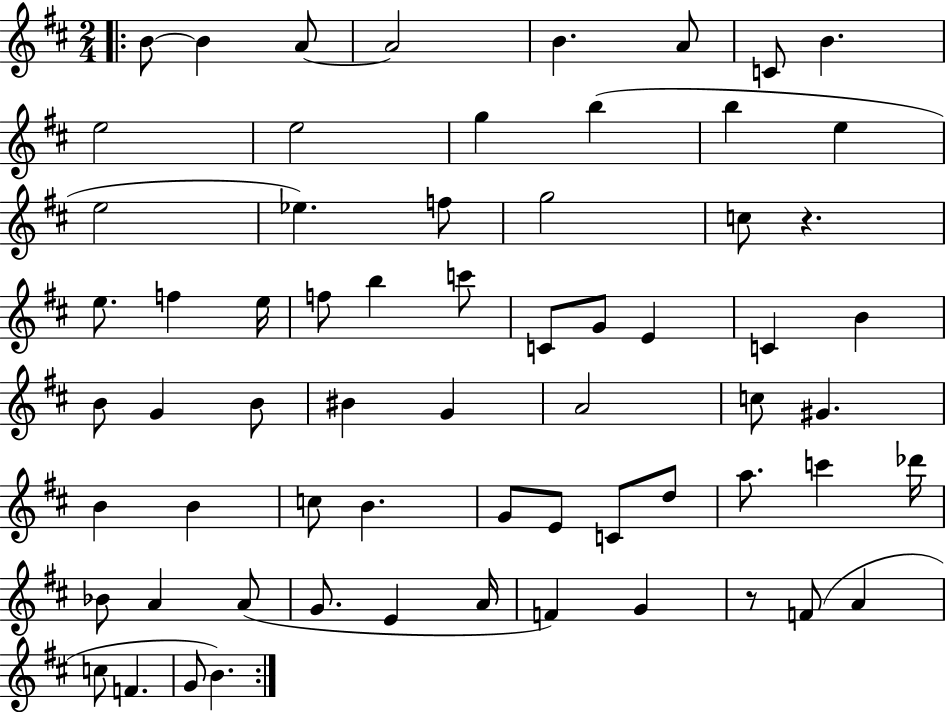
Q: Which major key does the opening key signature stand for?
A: D major